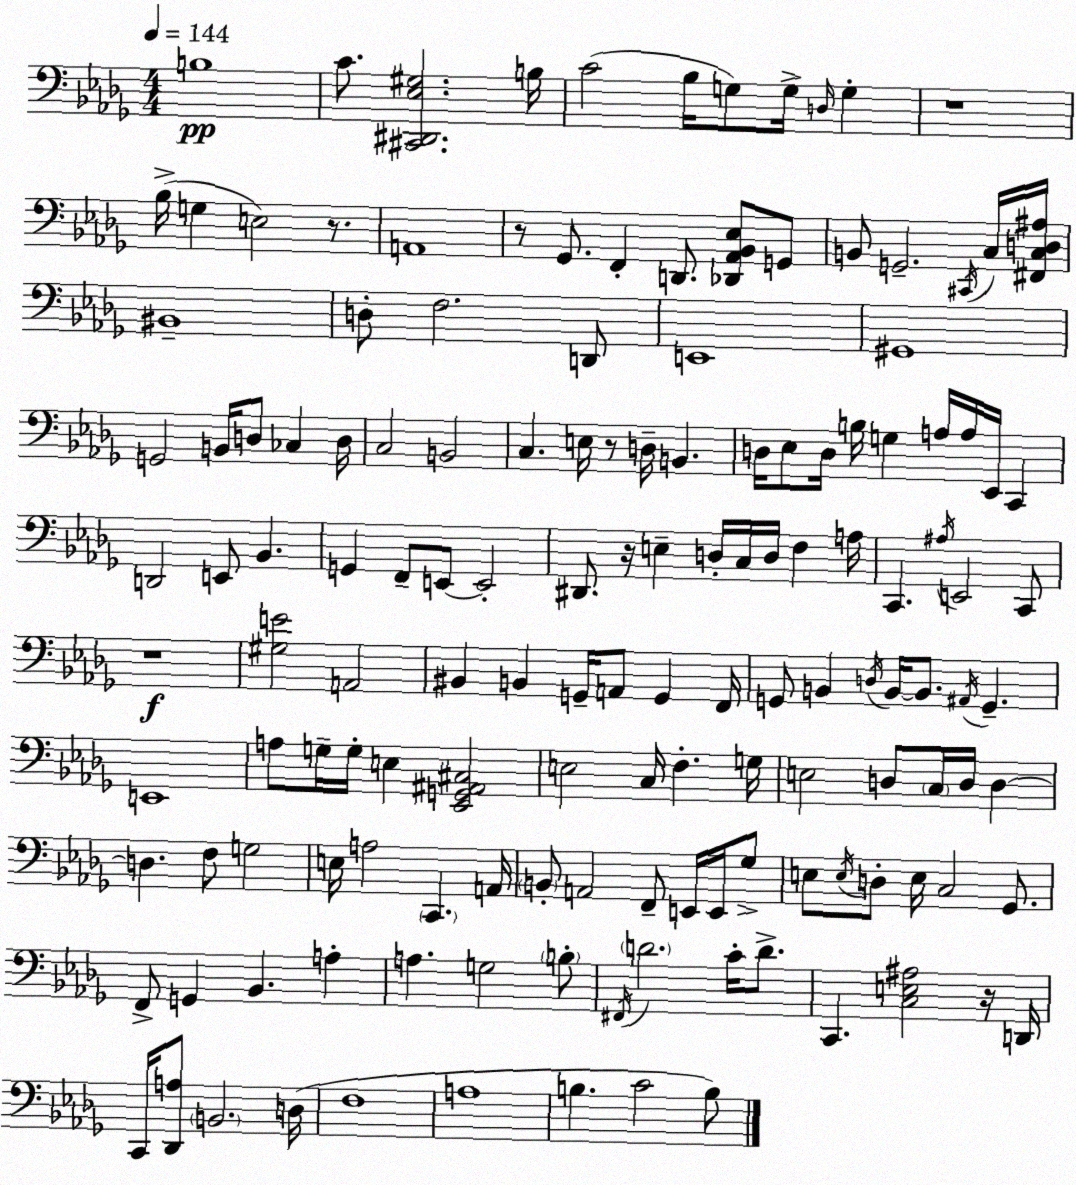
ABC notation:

X:1
T:
M:4/4
L:1/8
Q:1/4=144
K:Bbm clef=bass
!pp!=B,8 | C3/2 [^C,,^D,,E,^G,]6 =B,/2 | (C4 B,/2 =G,) !accent!=G,/2 {=D,/2} .=G,2 | z8 |
(!accent!B,/2 =G,2 =E,4) z3/2 | =A,,8 | z G,,3/2 .F,,2 =D,,3/2 [_D,,A,,B,,E,] =G,, | =B,, !tenuto!=G,,6 {/^C,,/2} =C,/2 [^F,,=C,=D,^A,]/2 |
!tenuto!^B,,8 | .=D, F,6 =D,, | =E,,8 | ^G,,8 |
=G,,4 =B,,/2 =D, _C,2 =D,/2 | C,4 =B,,4 | C,3 =E,/2 z !tenuto!=D,/2 =B,,3 | =D,/2 E, =D,/2 =B,/2 =G,2 =A,/2 =A,/2 E,,/2 C,,2 |
=D,,4 =E,, B,,3 | =G,,2 !tenuto!F,, =E,,- .=E,,4 | ^D,,3/2 z/2 !tenuto!=E,2 .=D,/2 C,/2 =D,/2 F,2 =A,/2 | C,,3 {/^A,/2} =E,,4 C,, |
!f!z8 | [^G,=E]4 =A,,4 | ^B,,2 =B,,2 !tenuto!=G,,/2 =A,, =G,,2 F,,/2 | =G,, =B,,2 {/=D,/2} =B,,/2- =B,,3/2 {/^A,,/2} !tenuto!=G,,3 |
=E,,8 | =A, !tenuto!=G,/2 .=G,/2 =E,2 [_E,,=G,,^A,,^C,]4 | =E,4 C,/2 .F,3 =G,/2 | =E,4 =D, C,/2 =D,/2 =D,2- |
=D,3 F, =G,4 | =E,/2 =A,4 C,,3 =A,,/2 | .=B,, =A,,4 !tenuto!F,, =E,,/2 =E,,/2 !accent!G, | =E, {/=E,/2} .=D, =E,/2 C,4 G,,3/2 |
!accent!F,, =G,,2 B,,3 .=A,2 | =A,3 =G,4 .=B, | {/^F,,/2} =D6 .C/2 !accent!=D3/2 | C,,3 [C,=E,^A,]4 z/2 =D,,/2 |
C,,/2 [D,,=A,] =B,,6 (=D,/2 | F,8 | =A,8 | =B,3 C4 =B,) |]